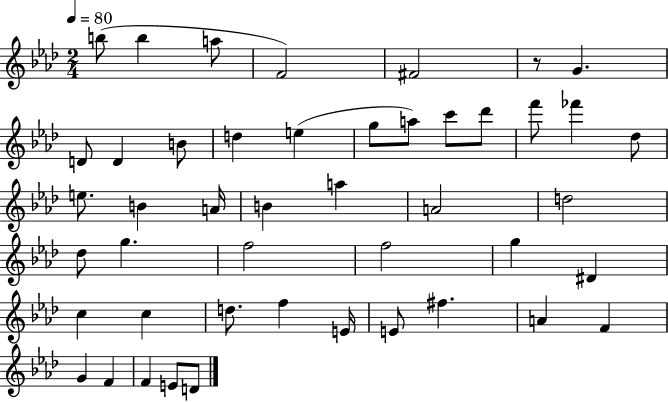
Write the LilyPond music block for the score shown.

{
  \clef treble
  \numericTimeSignature
  \time 2/4
  \key aes \major
  \tempo 4 = 80
  b''8( b''4 a''8 | f'2) | fis'2 | r8 g'4. | \break d'8 d'4 b'8 | d''4 e''4( | g''8 a''8) c'''8 des'''8 | f'''8 fes'''4 des''8 | \break e''8. b'4 a'16 | b'4 a''4 | a'2 | d''2 | \break des''8 g''4. | f''2 | f''2 | g''4 dis'4 | \break c''4 c''4 | d''8. f''4 e'16 | e'8 fis''4. | a'4 f'4 | \break g'4 f'4 | f'4 e'8 d'8 | \bar "|."
}